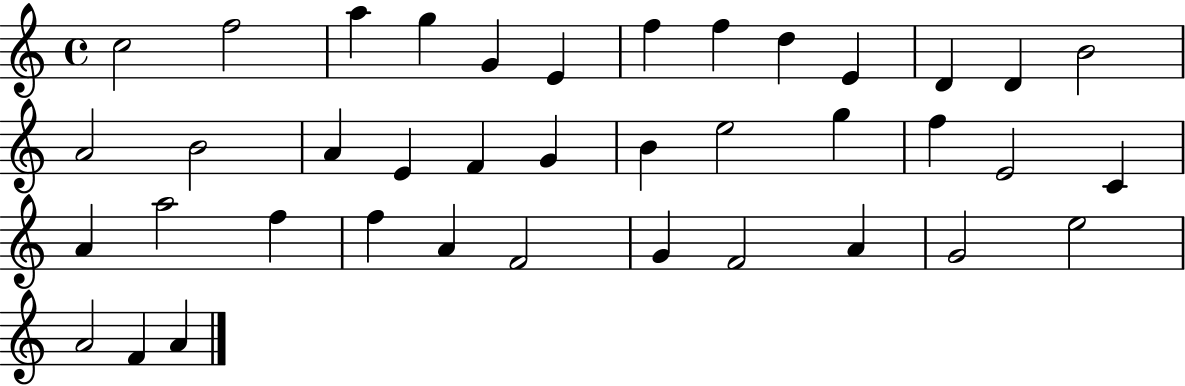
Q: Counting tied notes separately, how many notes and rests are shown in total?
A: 39